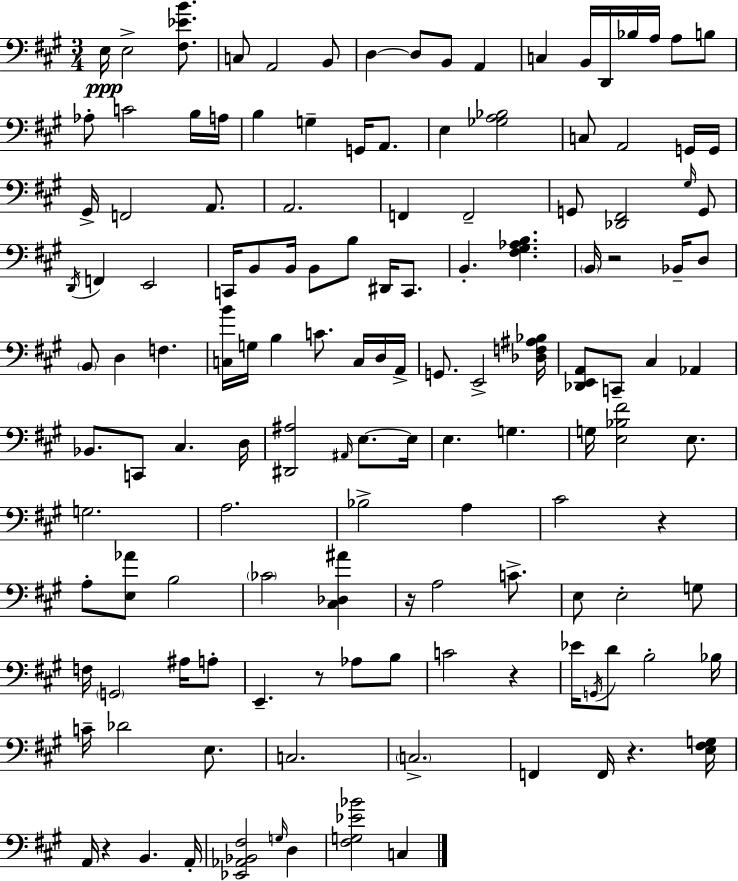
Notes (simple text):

E3/s E3/h [F#3,Eb4,B4]/e. C3/e A2/h B2/e D3/q D3/e B2/e A2/q C3/q B2/s D2/s Bb3/s A3/s A3/e B3/e Ab3/e C4/h B3/s A3/s B3/q G3/q G2/s A2/e. E3/q [Gb3,A3,Bb3]/h C3/e A2/h G2/s G2/s G#2/s F2/h A2/e. A2/h. F2/q F2/h G2/e [Db2,F#2]/h {G#3/s} G2/e {D2/s} F2/q E2/h C2/s B2/e B2/s B2/e B3/e D#2/s C2/e. B2/q. [F#3,G#3,Ab3,B3]/q. B2/s R/h Bb2/s D3/e B2/e D3/q F3/q. [C3,B4]/s G3/s B3/q C4/e. C3/s D3/s A2/s G2/e. E2/h [Db3,F3,A#3,Bb3]/s [Db2,E2,A2]/e C2/e C#3/q Ab2/q Bb2/e. C2/e C#3/q. D3/s [D#2,A#3]/h {A#2/s} E3/e. E3/s E3/q. G3/q. G3/s [E3,Bb3,F#4]/h E3/e. G3/h. A3/h. Bb3/h A3/q C#4/h R/q A3/e [E3,Ab4]/e B3/h Cb4/h [C#3,Db3,A#4]/q R/s A3/h C4/e. E3/e E3/h G3/e F3/s G2/h A#3/s A3/e E2/q. R/e Ab3/e B3/e C4/h R/q Eb4/s {G2/s} D4/e B3/h Bb3/s C4/s Db4/h E3/e. C3/h. C3/h. F2/q F2/s R/q. [E3,F#3,G3]/s A2/s R/q B2/q. A2/s [Eb2,Ab2,Bb2,F#3]/h {G3/s} D3/q [F#3,G3,Eb4,Bb4]/h C3/q